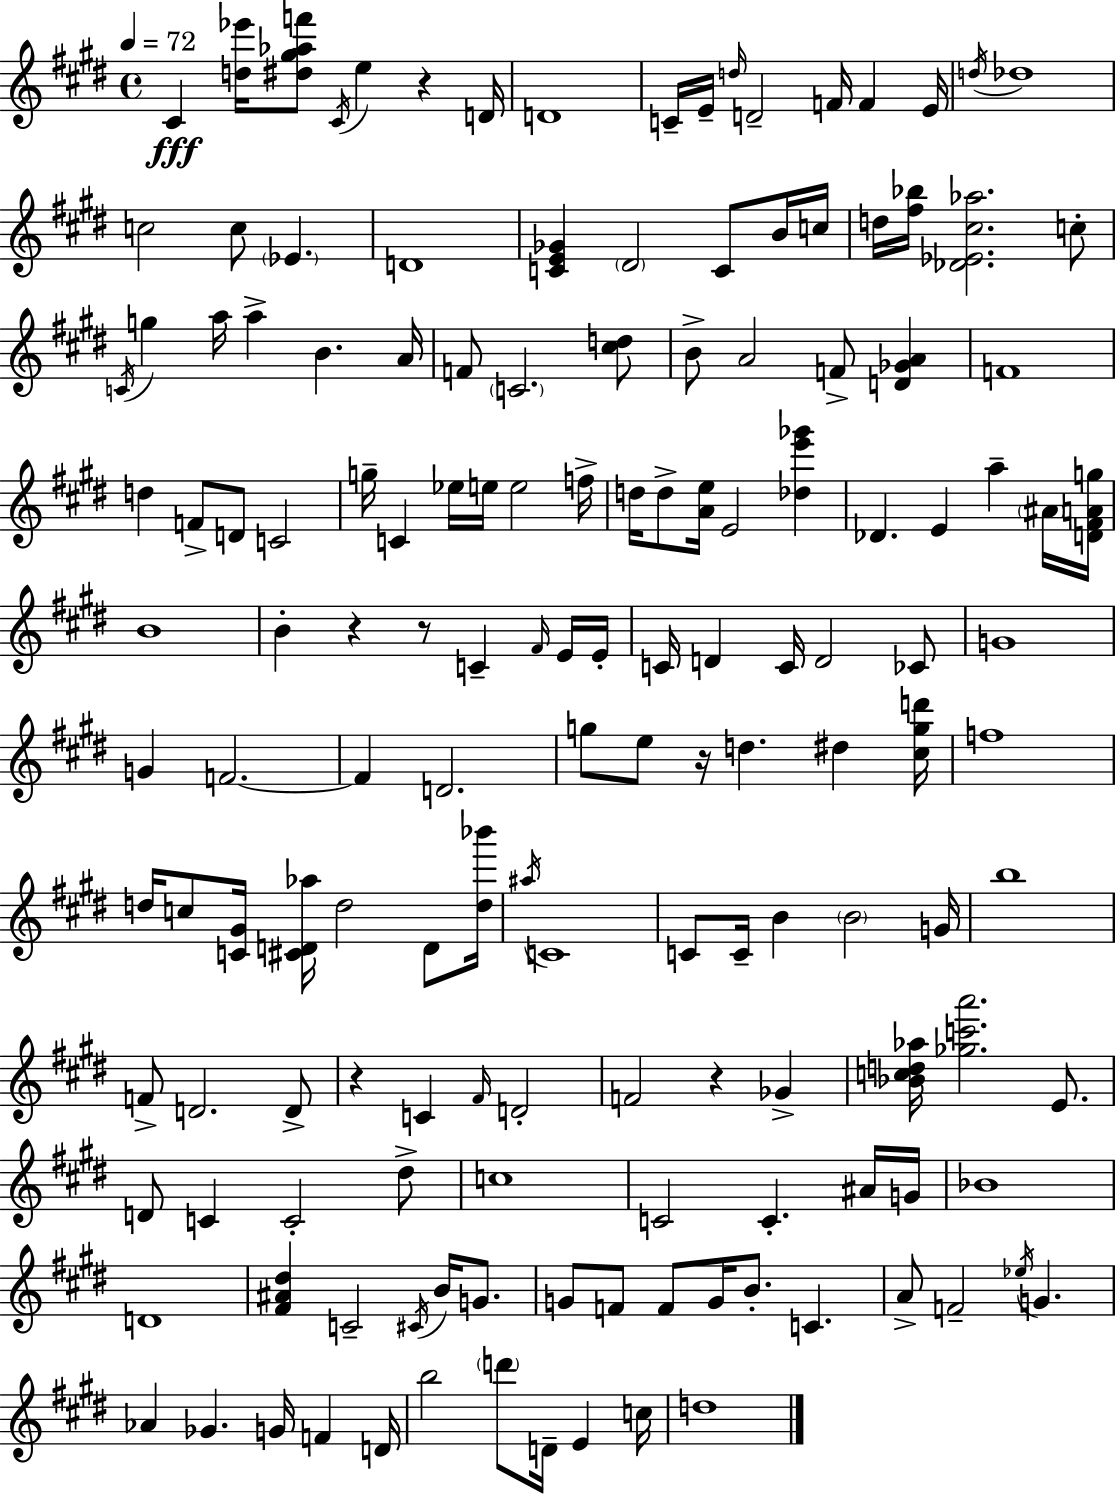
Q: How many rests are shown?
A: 6